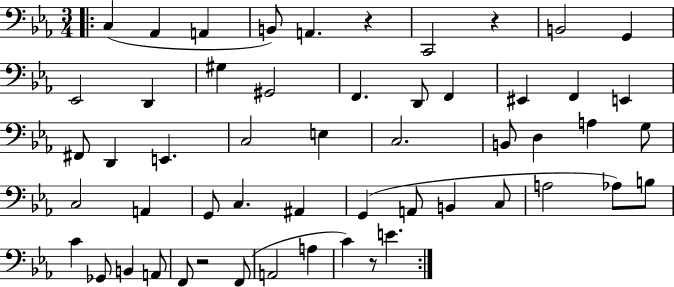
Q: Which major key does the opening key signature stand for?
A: Eb major